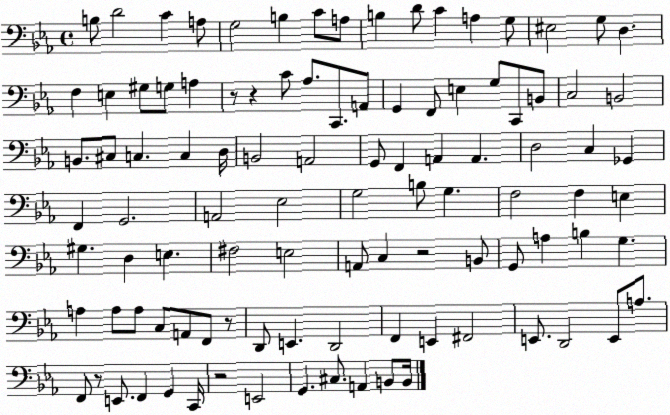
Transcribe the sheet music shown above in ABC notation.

X:1
T:
M:C
L:1/8
K:Eb clef=bass
=B, D4 C2 =A, | G,4 =B,2 C =A, | =B,2 D C2 =A,2 G, | ^E,4 G, D,3 |
F,2 =E,2 ^G, =G, =A,2 | z z2 C A,3/2 C,,3/2 =A,, | G,,2 F,, =E,2 G, C,, =B,, | C,4 =B,,4 |
=B,,3/2 ^C, =C,3 =C,2 D,/2 | =B,,4 =A,,4 | G,, F,,2 =A,,2 =A,,3 | D,4 C,2 _G,,2 |
F,,2 G,,6 | =A,,4 E,4 | G,4 =B, G,3 | F,4 F,2 =E,2 |
^G,3 D,2 =E,3 | ^F,4 =E,4 | =A,, C,2 z4 =B,, | G,, =A,2 =B,2 G,3 |
=A,2 =A, =A, C, =A,, F,, z | D,, =E,,3 D,,4 | F,,2 =E,,2 ^F,,4 | =E,,3/2 D,,4 =E,, =A,3/2 |
F,, z =E,,3/2 F,,2 G,,2 C,,/2 | z4 =E,,4 | G,,3 ^C,3/2 =A,,2 =B,, =B,,/2 |]